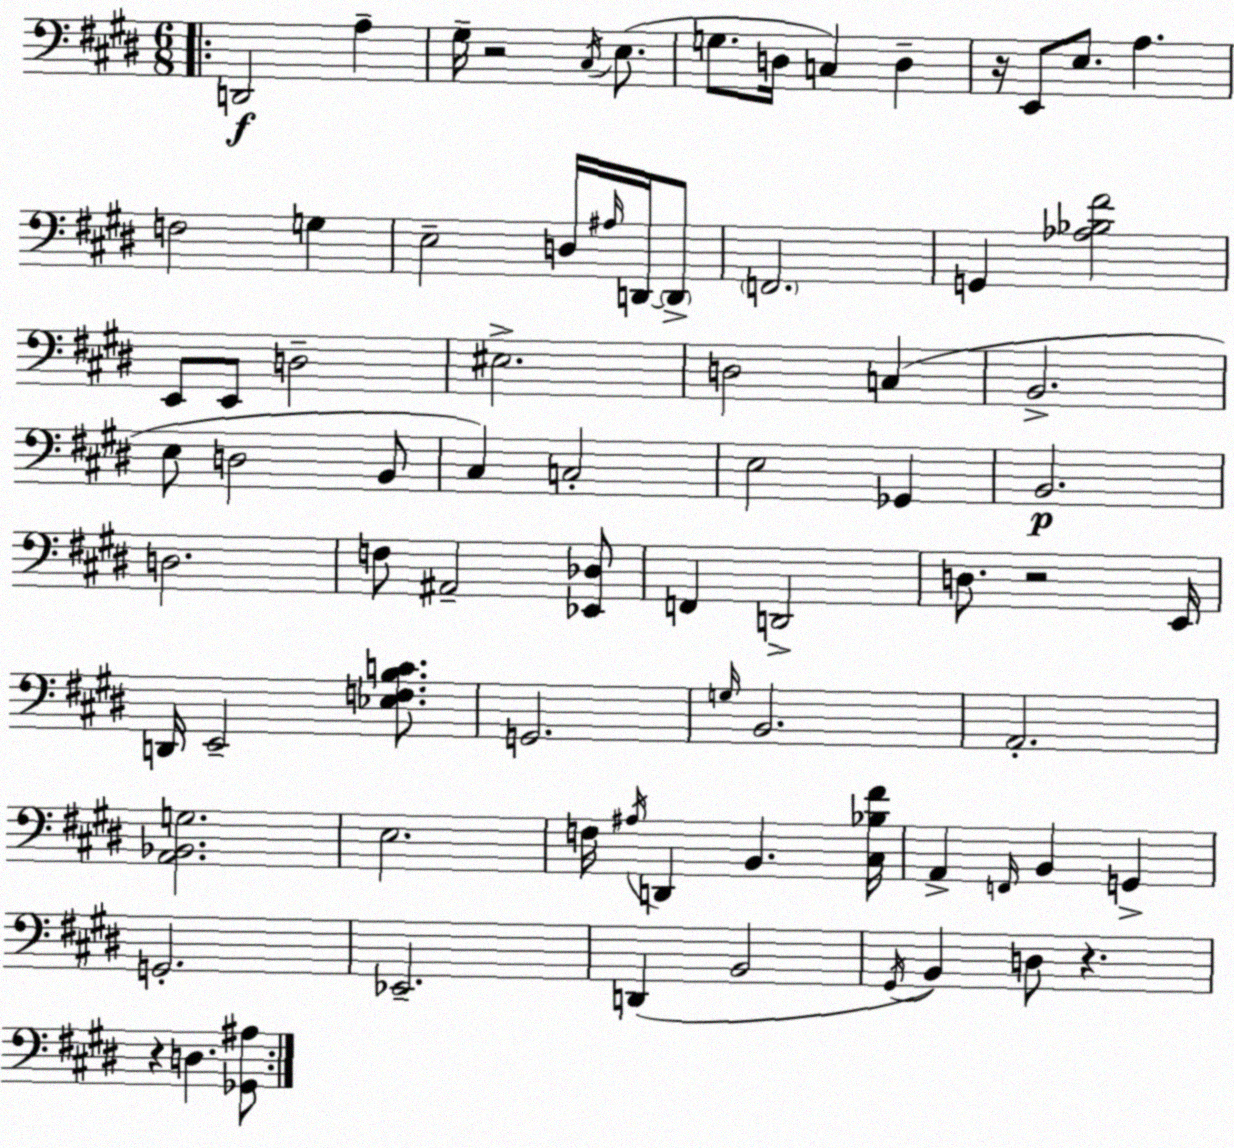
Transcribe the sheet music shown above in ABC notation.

X:1
T:
M:6/8
L:1/8
K:E clef=bass
|: !f!=D,,4 !tenuto!A,2 | !tenuto!G,/2 z4 {/C,/2} (E,3/2 | =G,3/2 =D,/2 =C,2) !tenuto!=D,2 | z/2 E,, E,3/2 A,3 |
=F,4 =G,2 | !tenuto!E,4 =D,/2 {^A,/2} =D,,/2- !accent!=D,, | =F,,6 | =G,,2 [_A,_B,F]4 |
E,, E,, !tenuto!=D,4 | !accent!^E,6 | =D,4 (=C,2 | !accent!B,,6 |
E, =D,4 B,, | C,2) .=C,4 | E,4 _G,,2 | !p!B,,6 |
=D,6 | =F, !tenuto!^A,,4 [_E,,_D,] | =F,,2 !accent!=D,,4 | =D,3/2 z4 E,,/2 |
=D,,/2 !tenuto!E,,4 [_E,=F,B,=C]3/2 | =G,,6 | {=G,/2} B,,6 | .A,,6 |
[A,,_B,,=G,]6 | E,6 | =F,/2 {/^A,/2} =D,,2 B,,3 [C,_B,^F]/2 | !accent!A,,2 {=F,,/2} B,,2 !accent!=G,,2 |
.=G,,6 | !tenuto!_E,,6 | (=D,,2 B,,4 | {/G,,/2} B,,2) =D, z3 |
z2 =D,3 [_G,,^A,] :|